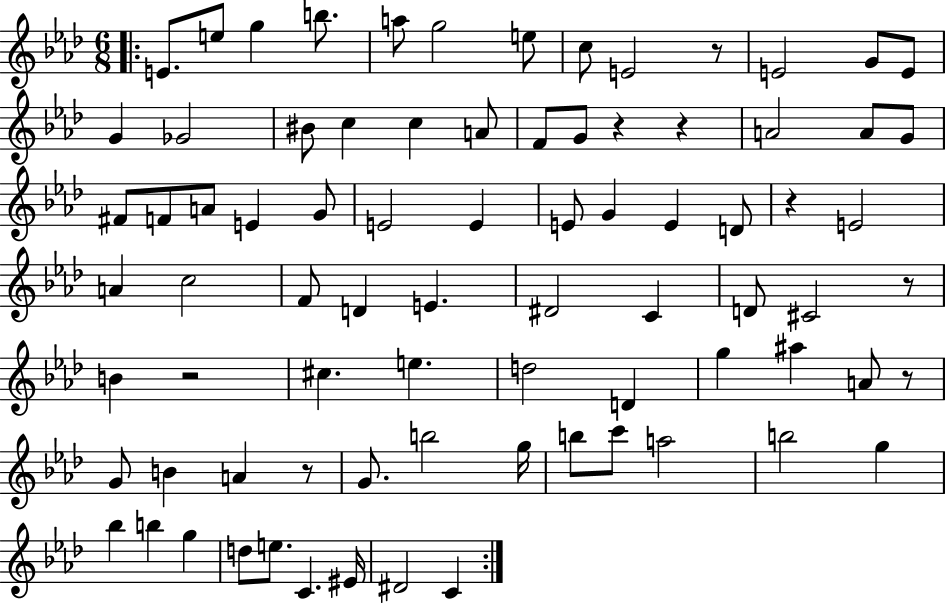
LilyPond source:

{
  \clef treble
  \numericTimeSignature
  \time 6/8
  \key aes \major
  \repeat volta 2 { \bar ".|:" e'8. e''8 g''4 b''8. | a''8 g''2 e''8 | c''8 e'2 r8 | e'2 g'8 e'8 | \break g'4 ges'2 | bis'8 c''4 c''4 a'8 | f'8 g'8 r4 r4 | a'2 a'8 g'8 | \break fis'8 f'8 a'8 e'4 g'8 | e'2 e'4 | e'8 g'4 e'4 d'8 | r4 e'2 | \break a'4 c''2 | f'8 d'4 e'4. | dis'2 c'4 | d'8 cis'2 r8 | \break b'4 r2 | cis''4. e''4. | d''2 d'4 | g''4 ais''4 a'8 r8 | \break g'8 b'4 a'4 r8 | g'8. b''2 g''16 | b''8 c'''8 a''2 | b''2 g''4 | \break bes''4 b''4 g''4 | d''8 e''8. c'4. eis'16 | dis'2 c'4 | }
}